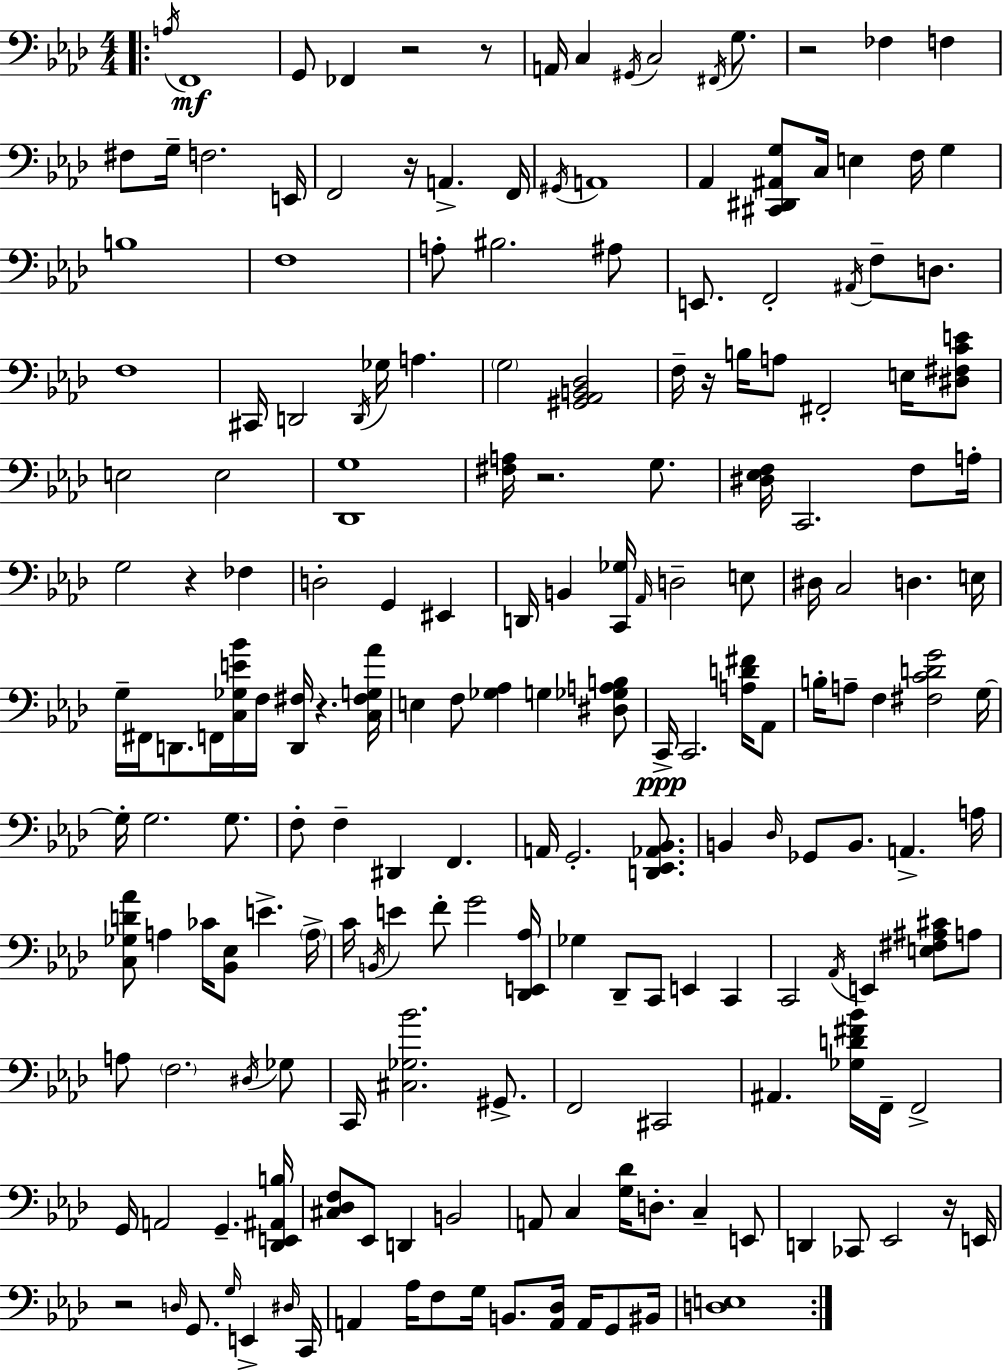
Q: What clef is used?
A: bass